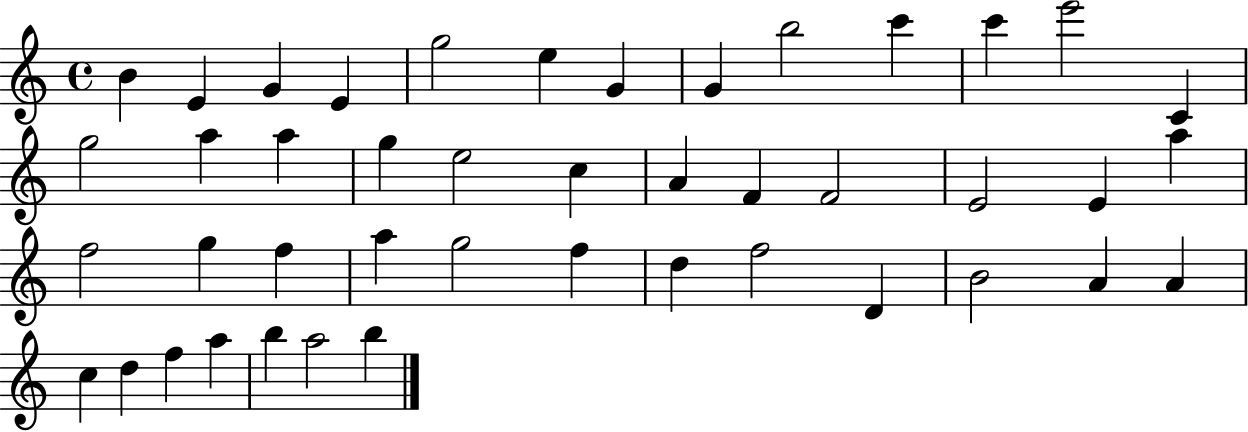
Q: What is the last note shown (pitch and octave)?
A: B5